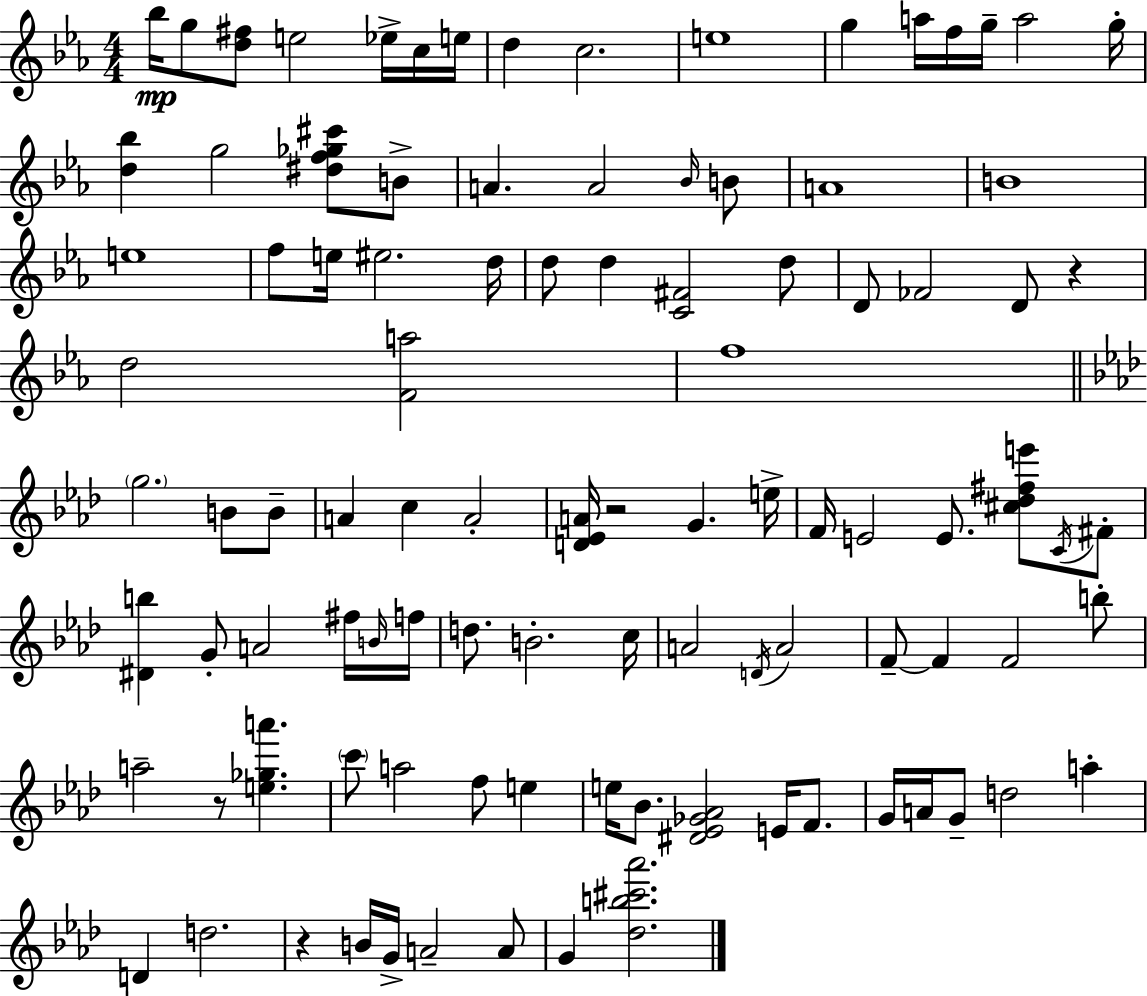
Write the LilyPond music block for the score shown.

{
  \clef treble
  \numericTimeSignature
  \time 4/4
  \key ees \major
  bes''16\mp g''8 <d'' fis''>8 e''2 ees''16-> c''16 e''16 | d''4 c''2. | e''1 | g''4 a''16 f''16 g''16-- a''2 g''16-. | \break <d'' bes''>4 g''2 <dis'' f'' ges'' cis'''>8 b'8-> | a'4. a'2 \grace { bes'16 } b'8 | a'1 | b'1 | \break e''1 | f''8 e''16 eis''2. d''16 | d''8 d''4 <c' fis'>2 d''8 | d'8 fes'2 d'8 r4 | \break d''2 <f' a''>2 | f''1 | \bar "||" \break \key f \minor \parenthesize g''2. b'8 b'8-- | a'4 c''4 a'2-. | <d' ees' a'>16 r2 g'4. e''16-> | f'16 e'2 e'8. <cis'' des'' fis'' e'''>8 \acciaccatura { c'16 } fis'8-. | \break <dis' b''>4 g'8-. a'2 fis''16 \grace { b'16 } f''16 | d''8. b'2.-. c''16 | a'2 \acciaccatura { d'16 } a'2 | f'8--~ f'4 f'2 b''8-. | \break a''2-- r8 <e'' ges'' a'''>4. | \parenthesize c'''8 a''2 f''8 e''4 | e''16 bes'8. <dis' ees' ges' aes'>2 e'16 f'8. | g'16 a'16 g'8-- d''2 a''4-. | \break d'4 d''2. | r4 b'16 g'16-> a'2-- a'8 | g'4 <des'' b'' cis''' aes'''>2. | \bar "|."
}